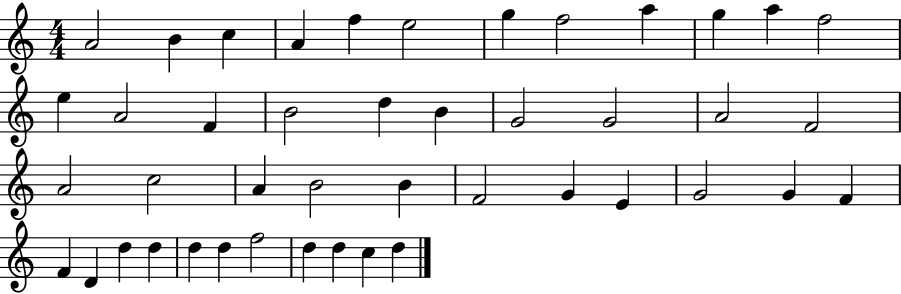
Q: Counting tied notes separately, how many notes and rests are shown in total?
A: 44